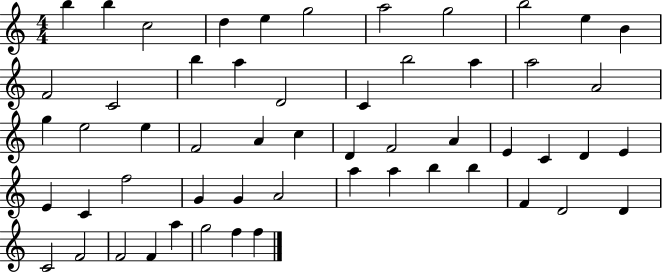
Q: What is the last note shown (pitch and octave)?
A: F5